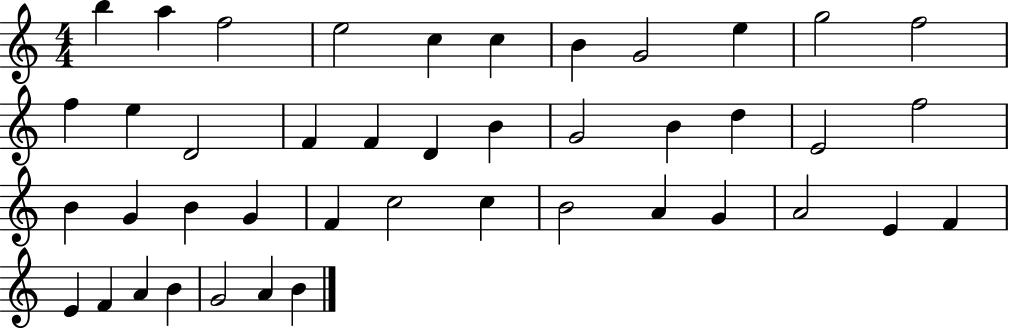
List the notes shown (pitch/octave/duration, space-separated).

B5/q A5/q F5/h E5/h C5/q C5/q B4/q G4/h E5/q G5/h F5/h F5/q E5/q D4/h F4/q F4/q D4/q B4/q G4/h B4/q D5/q E4/h F5/h B4/q G4/q B4/q G4/q F4/q C5/h C5/q B4/h A4/q G4/q A4/h E4/q F4/q E4/q F4/q A4/q B4/q G4/h A4/q B4/q